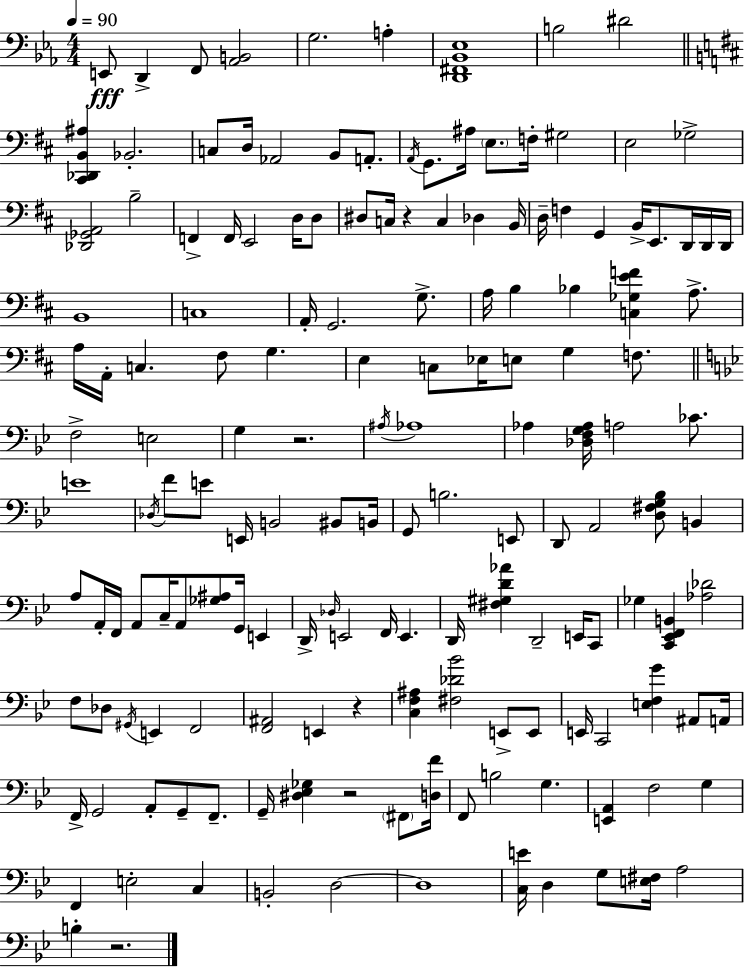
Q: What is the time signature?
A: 4/4